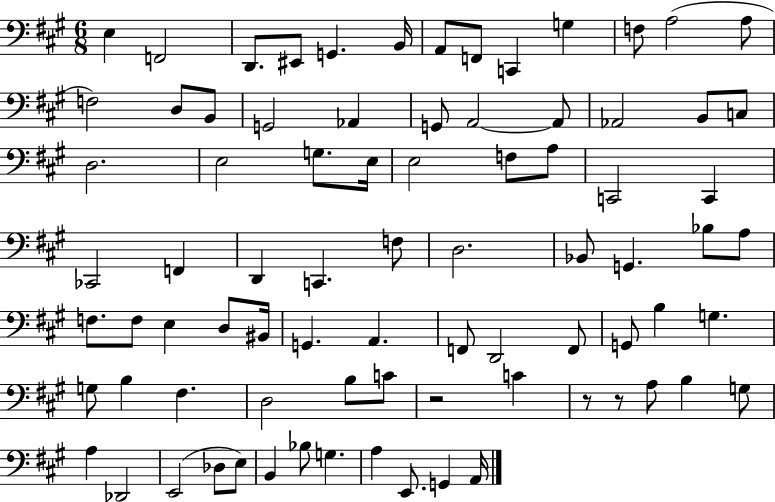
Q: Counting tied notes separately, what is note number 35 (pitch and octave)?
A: F2